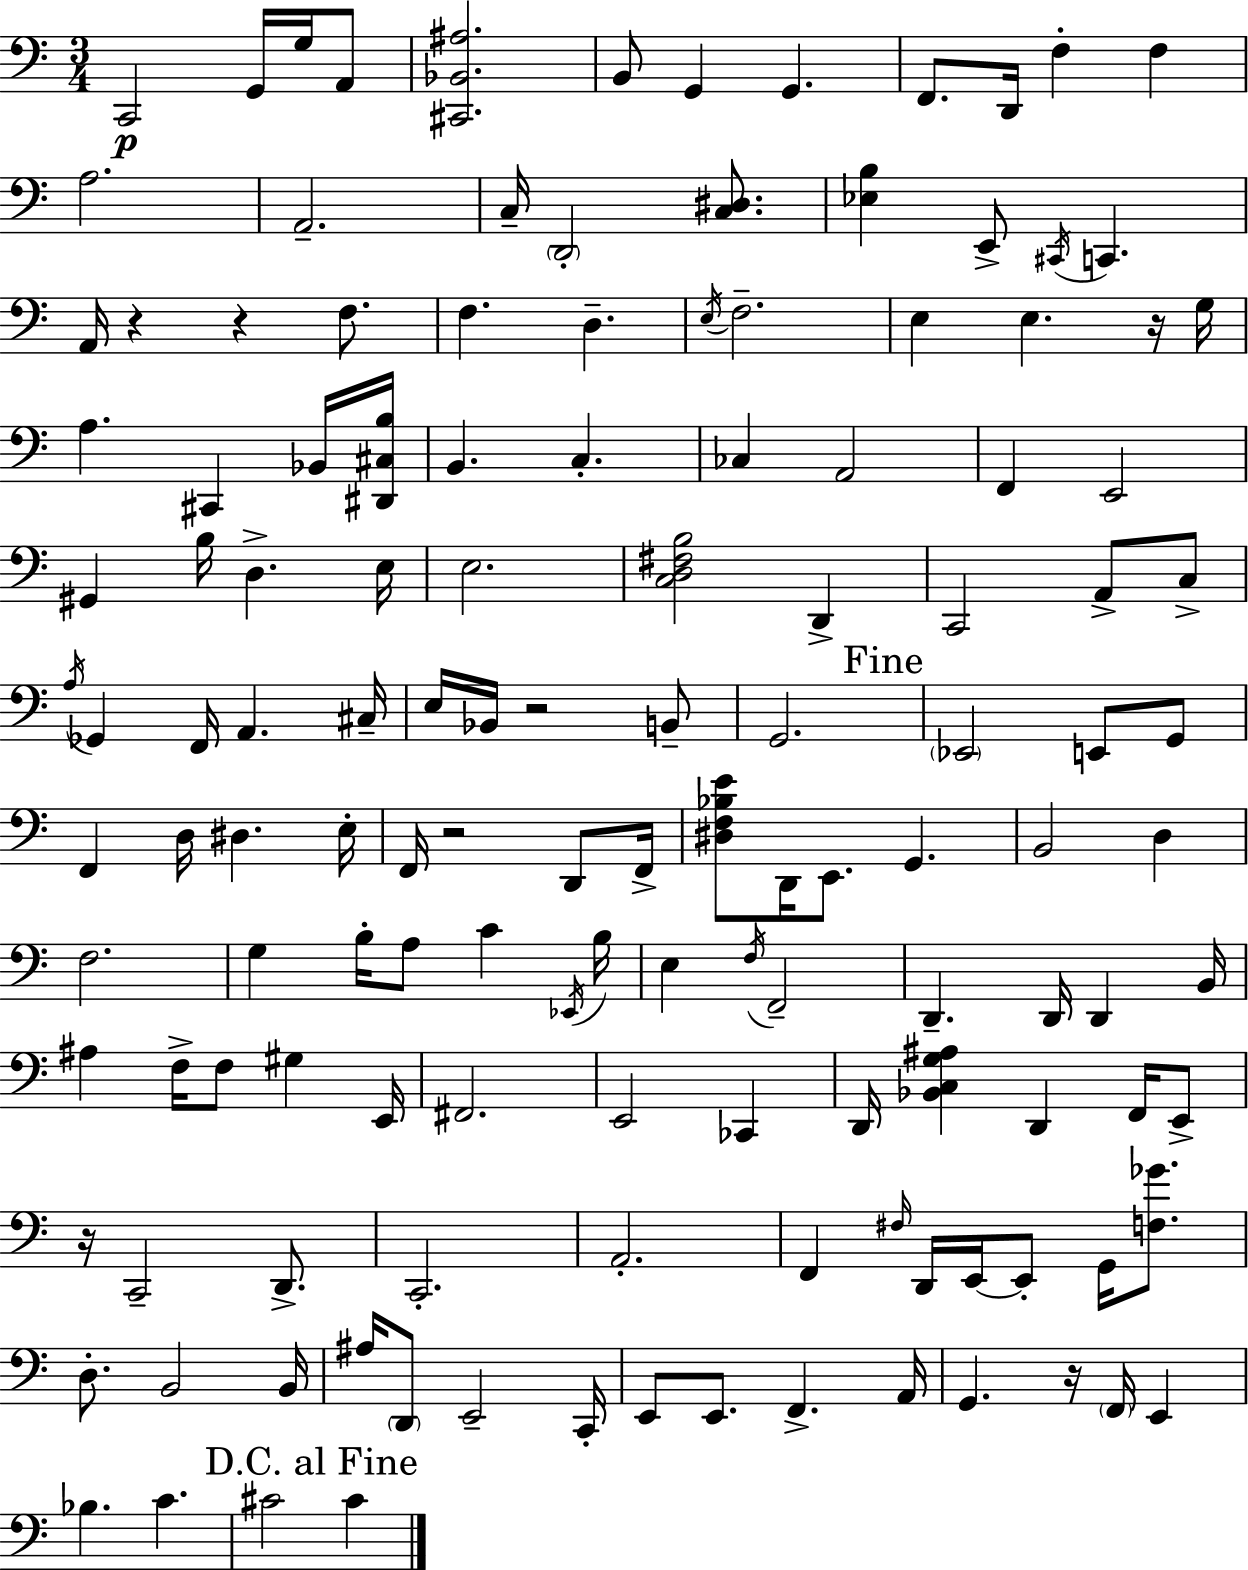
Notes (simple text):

C2/h G2/s G3/s A2/e [C#2,Bb2,A#3]/h. B2/e G2/q G2/q. F2/e. D2/s F3/q F3/q A3/h. A2/h. C3/s D2/h [C3,D#3]/e. [Eb3,B3]/q E2/e {C#2/s} C2/q. A2/s R/q R/q F3/e. F3/q. D3/q. {E3/s} F3/h. E3/q E3/q. R/s G3/s A3/q. C#2/q Bb2/s [D#2,C#3,B3]/s B2/q. C3/q. Cb3/q A2/h F2/q E2/h G#2/q B3/s D3/q. E3/s E3/h. [C3,D3,F#3,B3]/h D2/q C2/h A2/e C3/e {A3/s} Gb2/q F2/s A2/q. C#3/s E3/s Bb2/s R/h B2/e G2/h. Eb2/h E2/e G2/e F2/q D3/s D#3/q. E3/s F2/s R/h D2/e F2/s [D#3,F3,Bb3,E4]/e D2/s E2/e. G2/q. B2/h D3/q F3/h. G3/q B3/s A3/e C4/q {Eb2/s} B3/s E3/q {F3/s} F2/h D2/q. D2/s D2/q B2/s A#3/q F3/s F3/e G#3/q E2/s F#2/h. E2/h Cb2/q D2/s [Bb2,C3,G3,A#3]/q D2/q F2/s E2/e R/s C2/h D2/e. C2/h. A2/h. F2/q {F#3/s} D2/s E2/s E2/e G2/s [F3,Gb4]/e. D3/e. B2/h B2/s A#3/s D2/e E2/h C2/s E2/e E2/e. F2/q. A2/s G2/q. R/s F2/s E2/q Bb3/q. C4/q. C#4/h C#4/q